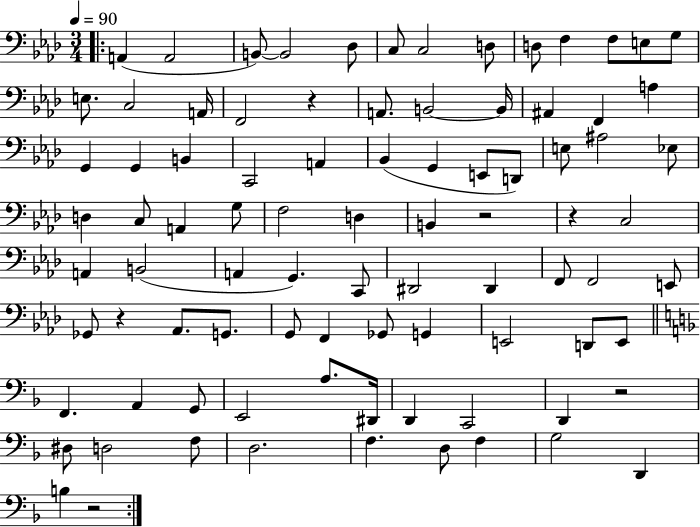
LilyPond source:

{
  \clef bass
  \numericTimeSignature
  \time 3/4
  \key aes \major
  \tempo 4 = 90
  \repeat volta 2 { \bar ".|:" a,4( a,2 | b,8~) b,2 des8 | c8 c2 d8 | d8 f4 f8 e8 g8 | \break e8. c2 a,16 | f,2 r4 | a,8. b,2~ b,16 | ais,4 f,4 a4 | \break g,4 g,4 b,4 | c,2 a,4 | bes,4( g,4 e,8 d,8) | e8 ais2 ees8 | \break d4 c8 a,4 g8 | f2 d4 | b,4 r2 | r4 c2 | \break a,4 b,2( | a,4 g,4.) c,8 | dis,2 dis,4 | f,8 f,2 e,8 | \break ges,8 r4 aes,8. g,8. | g,8 f,4 ges,8 g,4 | e,2 d,8 e,8 | \bar "||" \break \key f \major f,4. a,4 g,8 | e,2 a8. dis,16 | d,4 c,2 | d,4 r2 | \break dis8 d2 f8 | d2. | f4. d8 f4 | g2 d,4 | \break b4 r2 | }
}